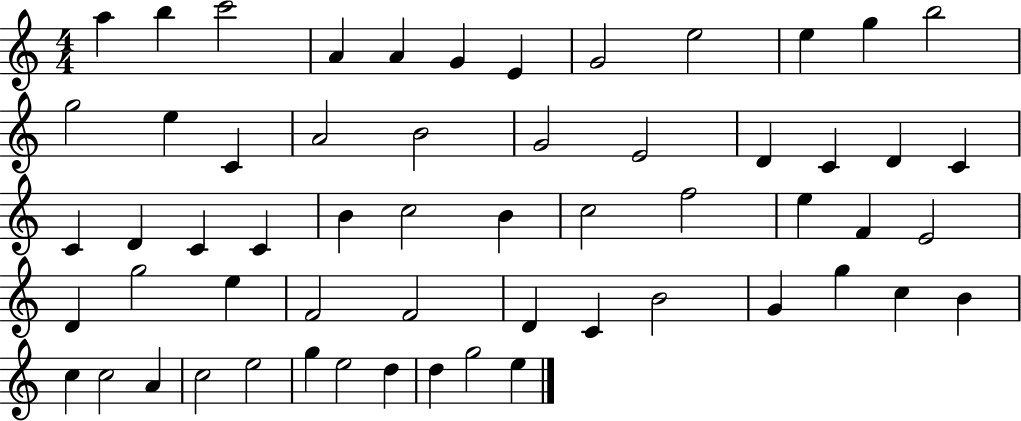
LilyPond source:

{
  \clef treble
  \numericTimeSignature
  \time 4/4
  \key c \major
  a''4 b''4 c'''2 | a'4 a'4 g'4 e'4 | g'2 e''2 | e''4 g''4 b''2 | \break g''2 e''4 c'4 | a'2 b'2 | g'2 e'2 | d'4 c'4 d'4 c'4 | \break c'4 d'4 c'4 c'4 | b'4 c''2 b'4 | c''2 f''2 | e''4 f'4 e'2 | \break d'4 g''2 e''4 | f'2 f'2 | d'4 c'4 b'2 | g'4 g''4 c''4 b'4 | \break c''4 c''2 a'4 | c''2 e''2 | g''4 e''2 d''4 | d''4 g''2 e''4 | \break \bar "|."
}